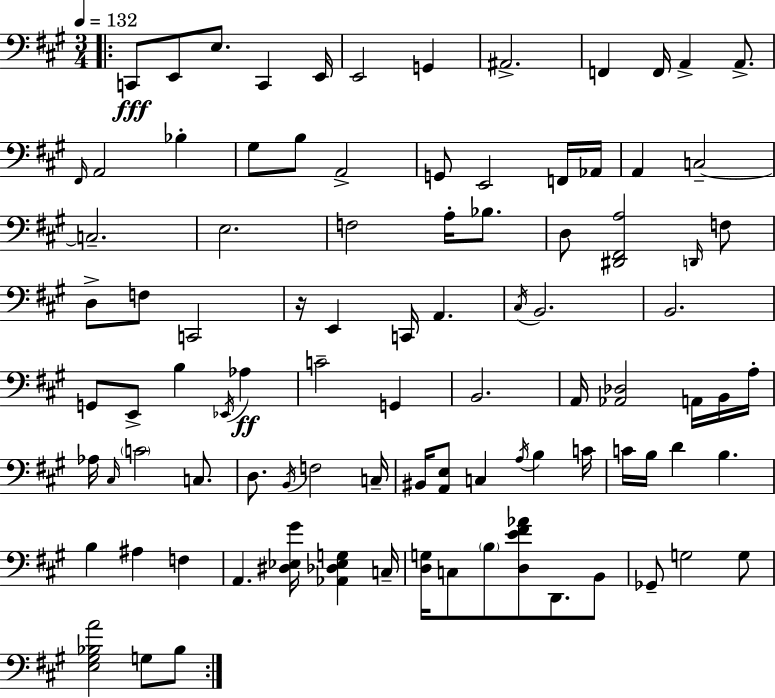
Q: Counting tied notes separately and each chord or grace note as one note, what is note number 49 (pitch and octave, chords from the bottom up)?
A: G2